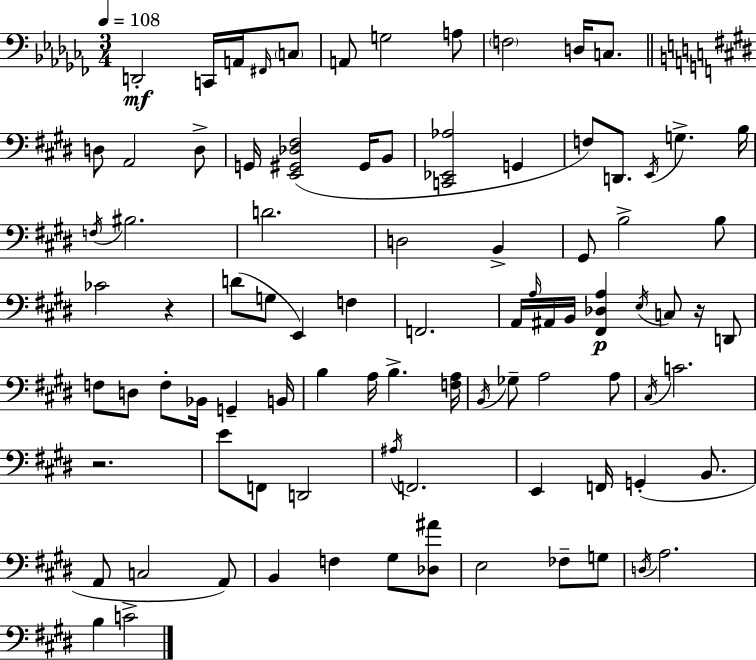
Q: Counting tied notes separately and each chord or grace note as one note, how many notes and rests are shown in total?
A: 89